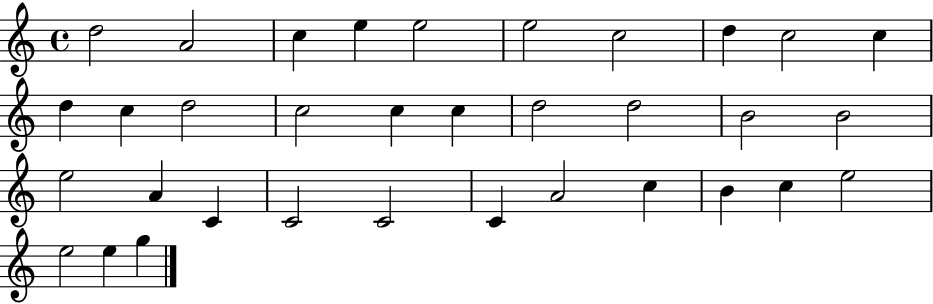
X:1
T:
M:C
L:1/8
K:C
d4 A4 | c2 e2 e4 | e4 c4 | d2 c4 c2 |
d2 c2 d4 | c4 c2 c2 | d4 d4 | B4 B4 |
e4 A2 C2 | C4 C4 | C2 A4 c2 | B2 c2 e4 |
e4 e2 g2 |]